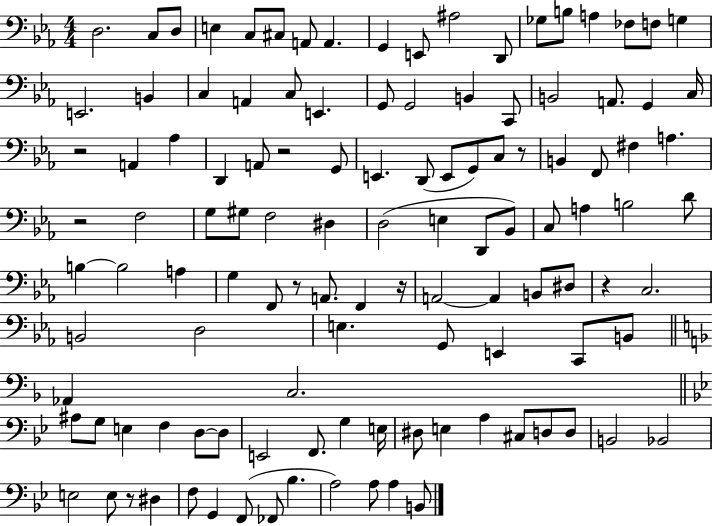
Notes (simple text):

D3/h. C3/e D3/e E3/q C3/e C#3/e A2/e A2/q. G2/q E2/e A#3/h D2/e Gb3/e B3/e A3/q Fb3/e F3/e G3/q E2/h. B2/q C3/q A2/q C3/e E2/q. G2/e G2/h B2/q C2/e B2/h A2/e. G2/q C3/s R/h A2/q Ab3/q D2/q A2/e R/h G2/e E2/q. D2/e E2/e G2/e C3/e R/e B2/q F2/e F#3/q A3/q. R/h F3/h G3/e G#3/e F3/h D#3/q D3/h E3/q D2/e Bb2/e C3/e A3/q B3/h D4/e B3/q B3/h A3/q G3/q F2/e R/e A2/e. F2/q R/s A2/h A2/q B2/e D#3/e R/q C3/h. B2/h D3/h E3/q. G2/e E2/q C2/e B2/e Ab2/q C3/h. A#3/e G3/e E3/q F3/q D3/e D3/e E2/h F2/e. G3/q E3/s D#3/e E3/q A3/q C#3/e D3/e D3/e B2/h Bb2/h E3/h E3/e R/e D#3/q F3/e G2/q F2/e Fb2/e Bb3/q. A3/h A3/e A3/q B2/e